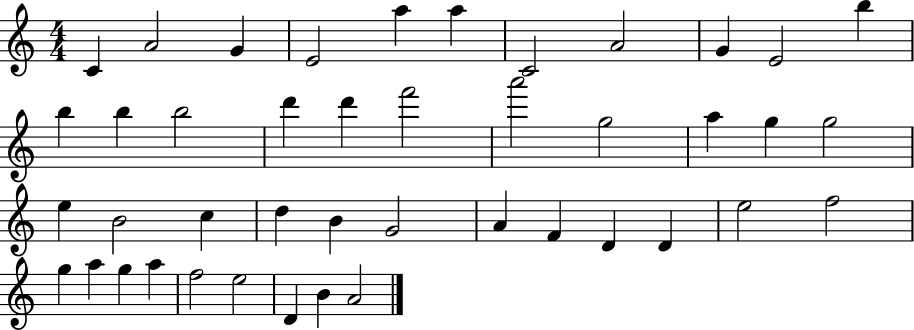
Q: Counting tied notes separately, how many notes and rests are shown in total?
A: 43